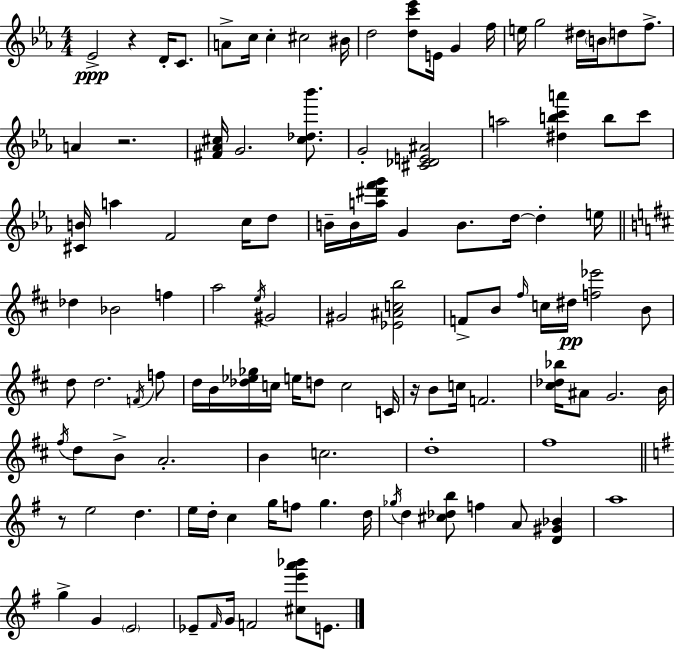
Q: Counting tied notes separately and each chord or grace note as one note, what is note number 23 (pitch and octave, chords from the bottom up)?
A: [C#5,Db5,Bb6]